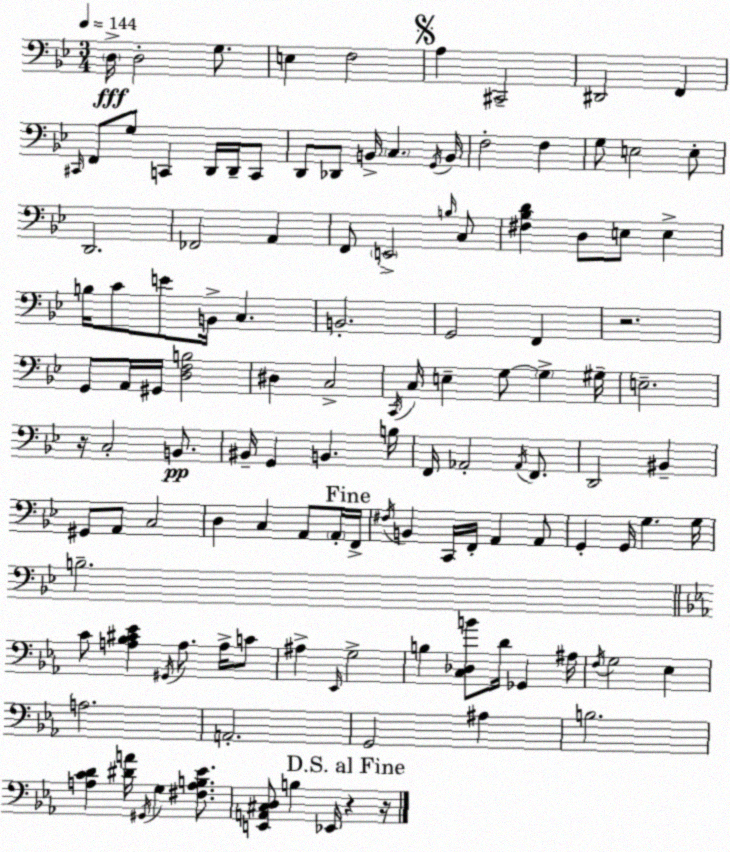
X:1
T:
M:3/4
L:1/8
Q:1/4=144
K:Gm clef=bass
!fff!!accent!D,/2 .D,4 G,3/2 | =E,2 F,4 !segno!| A,2 !tenuto!^C,,4 | ^D,,4 F,,2 |
{^C,,/2} F,, G, =C,,2 D,,/2 !tenuto!D,,/2 =C,, | D,, _D,, !accent!=B,,/2 C,3 {/G,,/2} =B,,/2 | .F,4 F,2 | G, =E,4 .=E, |
D,,6 | _F,,4 A,,2 | F,, !accent!=E,,4 {=B,/2} C, | [^F,B,D]2 D, =E, !accent!=E,2 |
=B,/2 C =E !accent!=B,,/2 C,3 | .=B,,6 | G,,4 F,,2 | z6 |
G,, A,,/2 ^G,,/2 [D,F,=B,]4 | ^D,2 !accent!C,4 | {/C,,/2} C,/2 !tenuto!=E,2 G,- !accent!G,2 !tenuto!^G,/2 | !tenuto!=E,6 |
z/2 .C,4 !pp!=B,,3/2 | !tenuto!^B,,/2 G,,2 =B,,3 =B,/2 | F,,/2 ._A,,4 {/_A,,/2} F,,3/2 | D,,4 !tenuto!^B,,2 |
^G,, A,, C,4 | D,2 C,2 A,, .A,,/2 !accent!F,,/2 "^Fine"| {/^F,/2} =B,,2 C,,/2 .=F,,/2 A,,2 A,, | .G,,2 G,,/2 G,3 G,/2 |
!tenuto!=B,6 ||
K:Eb clef=bass
C [=A,B,^CE]2 {/^G,,/2} =A,3/2 !accent!=A,/2 =C | !accent!^A,2 {E,,/2} !accent!G,4 | =B,2 [C,_D,=B] =D/2 _G,,2 ^A,/2 | {/F,/2} G,4 E,2 |
=A,6 | .=A,,6 | G,,4 ^A,2 | =B,6 |
[=A,CD]2 [^D=A]/2 {/^G,,/2} =G,2 [^F,=A,=B,E]3/2 | [=E,,=A,,^C,D,] =B,2 _E,,/2 z2 z/2 "^D.S. al Fine"|]